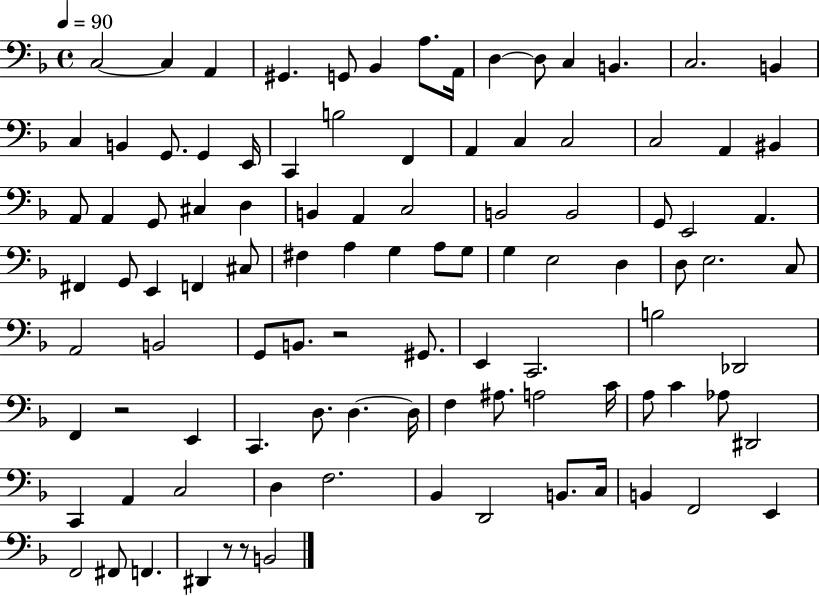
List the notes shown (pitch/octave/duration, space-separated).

C3/h C3/q A2/q G#2/q. G2/e Bb2/q A3/e. A2/s D3/q D3/e C3/q B2/q. C3/h. B2/q C3/q B2/q G2/e. G2/q E2/s C2/q B3/h F2/q A2/q C3/q C3/h C3/h A2/q B#2/q A2/e A2/q G2/e C#3/q D3/q B2/q A2/q C3/h B2/h B2/h G2/e E2/h A2/q. F#2/q G2/e E2/q F2/q C#3/e F#3/q A3/q G3/q A3/e G3/e G3/q E3/h D3/q D3/e E3/h. C3/e A2/h B2/h G2/e B2/e. R/h G#2/e. E2/q C2/h. B3/h Db2/h F2/q R/h E2/q C2/q. D3/e. D3/q. D3/s F3/q A#3/e. A3/h C4/s A3/e C4/q Ab3/e D#2/h C2/q A2/q C3/h D3/q F3/h. Bb2/q D2/h B2/e. C3/s B2/q F2/h E2/q F2/h F#2/e F2/q. D#2/q R/e R/e B2/h